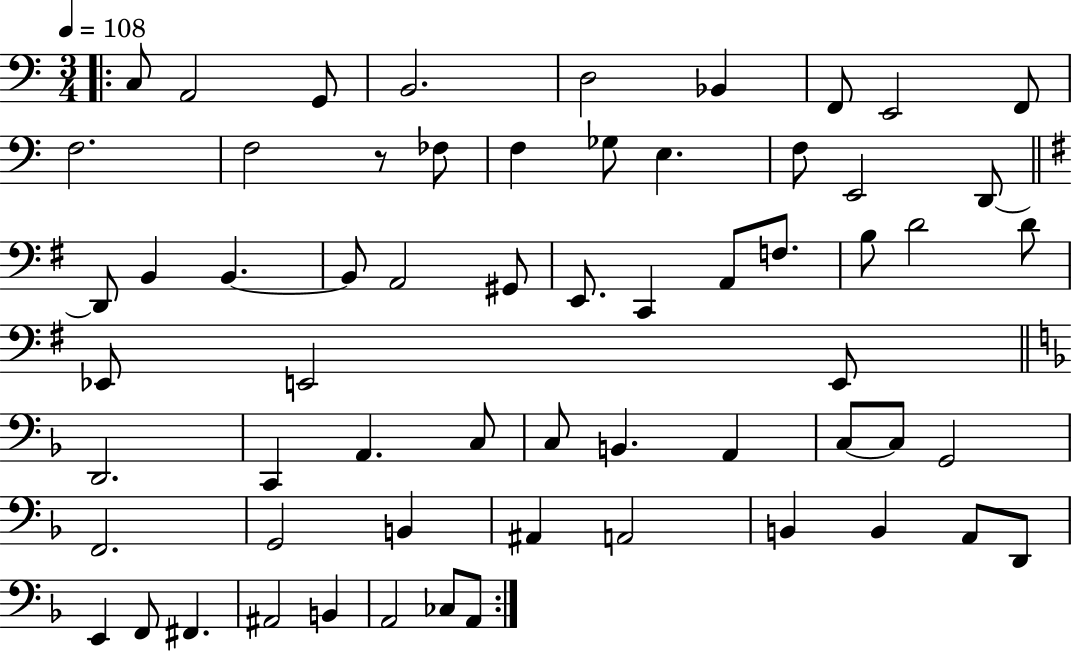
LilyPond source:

{
  \clef bass
  \numericTimeSignature
  \time 3/4
  \key c \major
  \tempo 4 = 108
  \repeat volta 2 { \bar ".|:" c8 a,2 g,8 | b,2. | d2 bes,4 | f,8 e,2 f,8 | \break f2. | f2 r8 fes8 | f4 ges8 e4. | f8 e,2 d,8~ | \break \bar "||" \break \key e \minor d,8 b,4 b,4.~ | b,8 a,2 gis,8 | e,8. c,4 a,8 f8. | b8 d'2 d'8 | \break ees,8 e,2 e,8 | \bar "||" \break \key d \minor d,2. | c,4 a,4. c8 | c8 b,4. a,4 | c8~ c8 g,2 | \break f,2. | g,2 b,4 | ais,4 a,2 | b,4 b,4 a,8 d,8 | \break e,4 f,8 fis,4. | ais,2 b,4 | a,2 ces8 a,8 | }
}